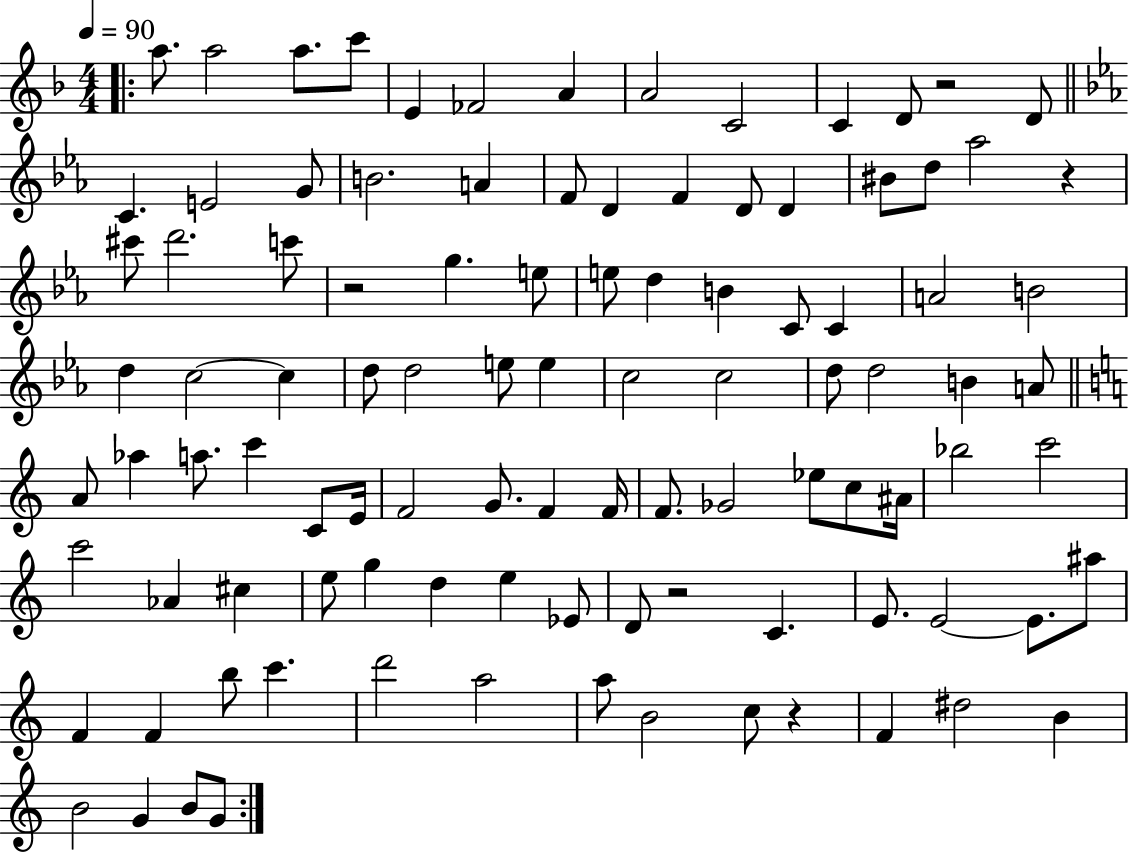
X:1
T:
M:4/4
L:1/8
Q:1/4=90
K:F
|: a3/2 a4 a3/2 c' | E2 _F4 A2 | A4 C4 | C2 D z4 D ||
K:Cm
C3 =E4 G | =B6 =A2 | F D2 F2 D D2 | ^B d a4 z2 |
^c' d'6 =c' | z4 g3 =e | =e d2 =B2 C C2 | =A4 =B4 |
d2 c4- c2 | d d4 =e =e2 | c4 c4 | d d4 =B2 =A ||
K:C
A _a2 =a3/2 c'2 C E/2 | F4 G3/2 F2 F/2 | F3/2 _G4 _e c ^A/2 | _b4 c'4 |
c'4 _A2 ^c2 | e g2 d2 e2 _E | D z4 C3 | E3/2 E4- E3/2 ^a |
F2 F2 b c'3 | d'4 a4 | a B4 c z2 | F2 ^d4 B2 |
B4 G2 B G :|